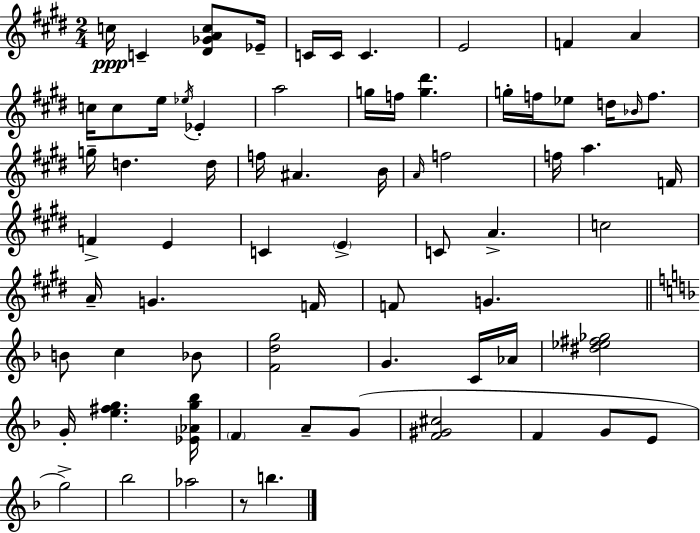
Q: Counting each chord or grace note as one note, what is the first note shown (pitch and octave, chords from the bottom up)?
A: C5